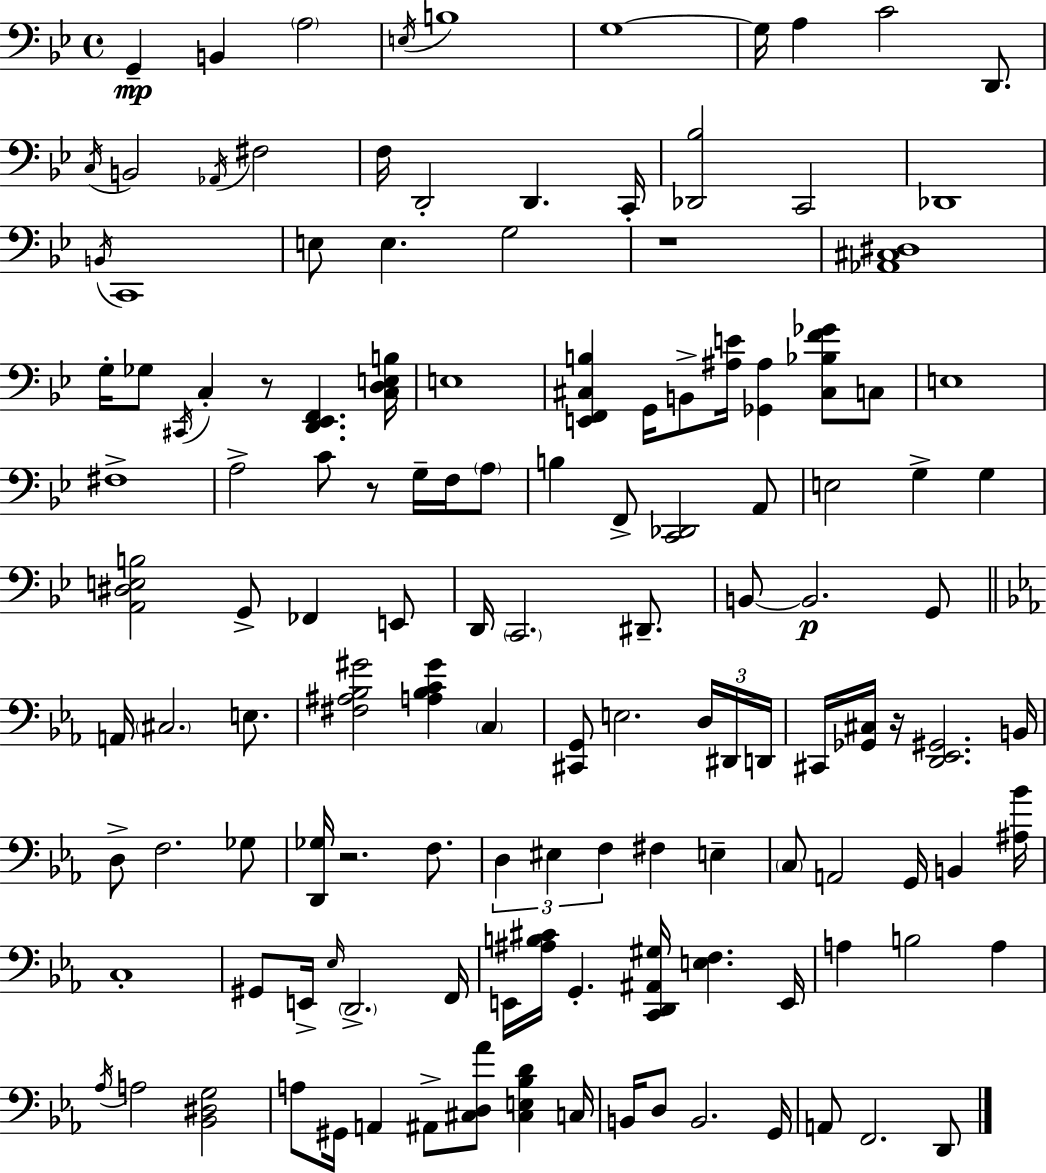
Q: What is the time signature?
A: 4/4